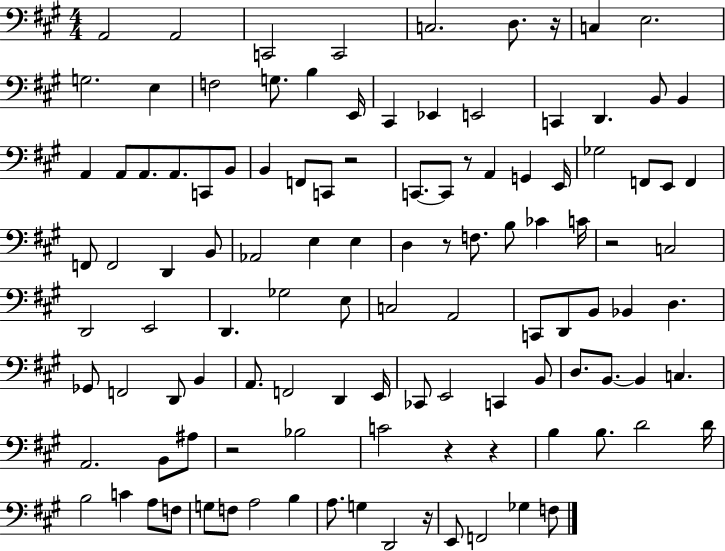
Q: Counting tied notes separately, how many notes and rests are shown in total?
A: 113